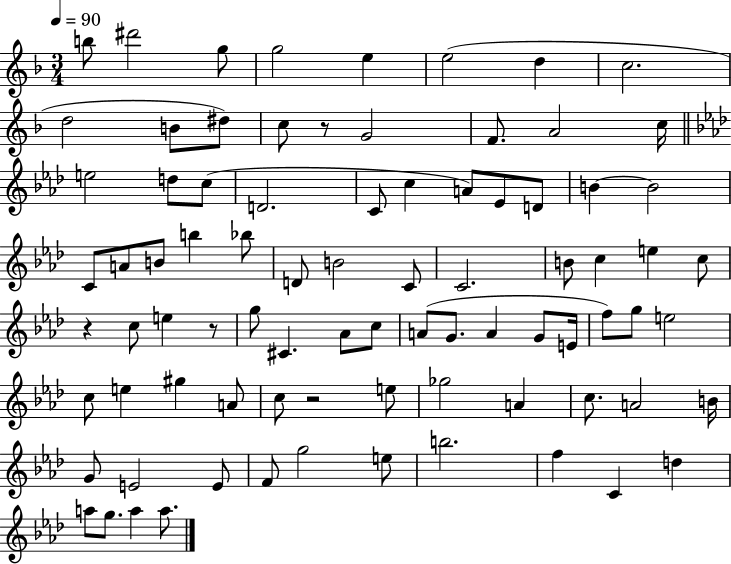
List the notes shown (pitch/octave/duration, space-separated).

B5/e D#6/h G5/e G5/h E5/q E5/h D5/q C5/h. D5/h B4/e D#5/e C5/e R/e G4/h F4/e. A4/h C5/s E5/h D5/e C5/e D4/h. C4/e C5/q A4/e Eb4/e D4/e B4/q B4/h C4/e A4/e B4/e B5/q Bb5/e D4/e B4/h C4/e C4/h. B4/e C5/q E5/q C5/e R/q C5/e E5/q R/e G5/e C#4/q. Ab4/e C5/e A4/e G4/e. A4/q G4/e E4/s F5/e G5/e E5/h C5/e E5/q G#5/q A4/e C5/e R/h E5/e Gb5/h A4/q C5/e. A4/h B4/s G4/e E4/h E4/e F4/e G5/h E5/e B5/h. F5/q C4/q D5/q A5/e G5/e. A5/q A5/e.